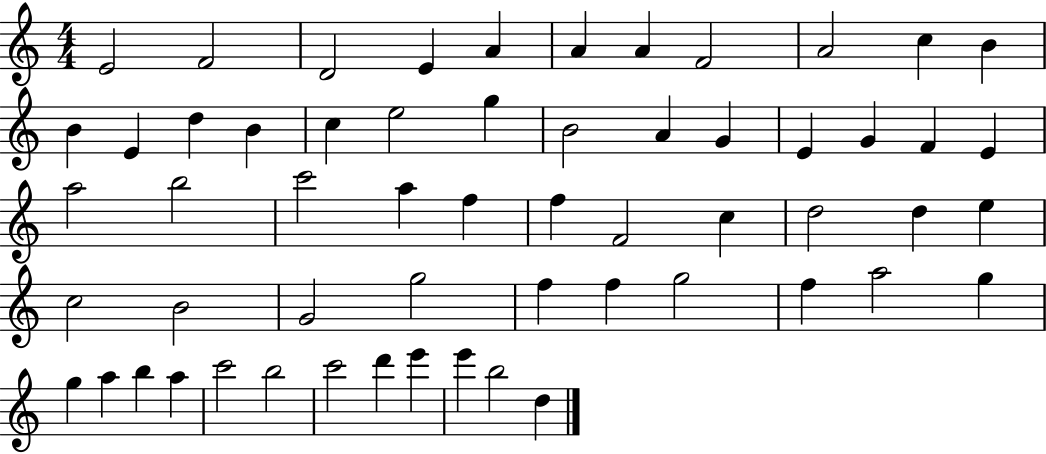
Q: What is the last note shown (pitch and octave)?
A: D5